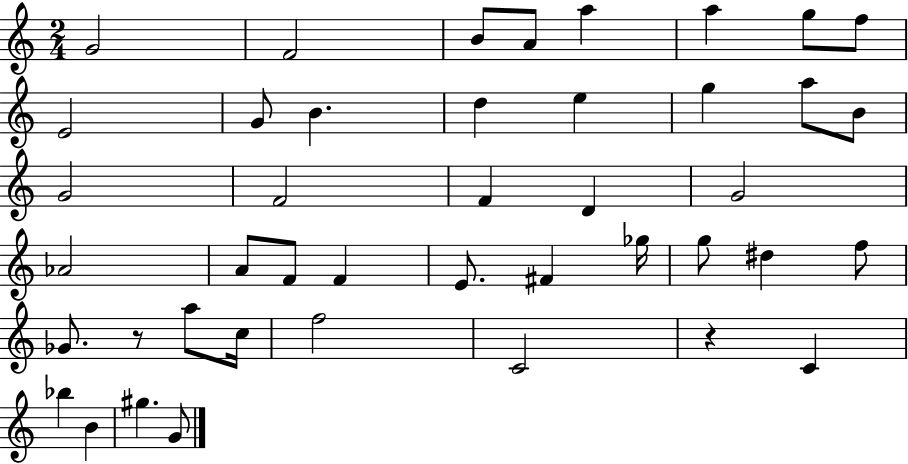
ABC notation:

X:1
T:
M:2/4
L:1/8
K:C
G4 | F4 | B A a2 | a2 g f |
E4 | G B3 | d2 e2 | g2 a B |
G4 | F4 | F2 D2 | G4 |
_A4 | A F F2 | E3/2 ^F2 _g/2 | g ^d2 f |
_G3/2 z a c/2 | f4 | C4 | z2 C2 |
_b2 =B2 | ^g3 =G |]